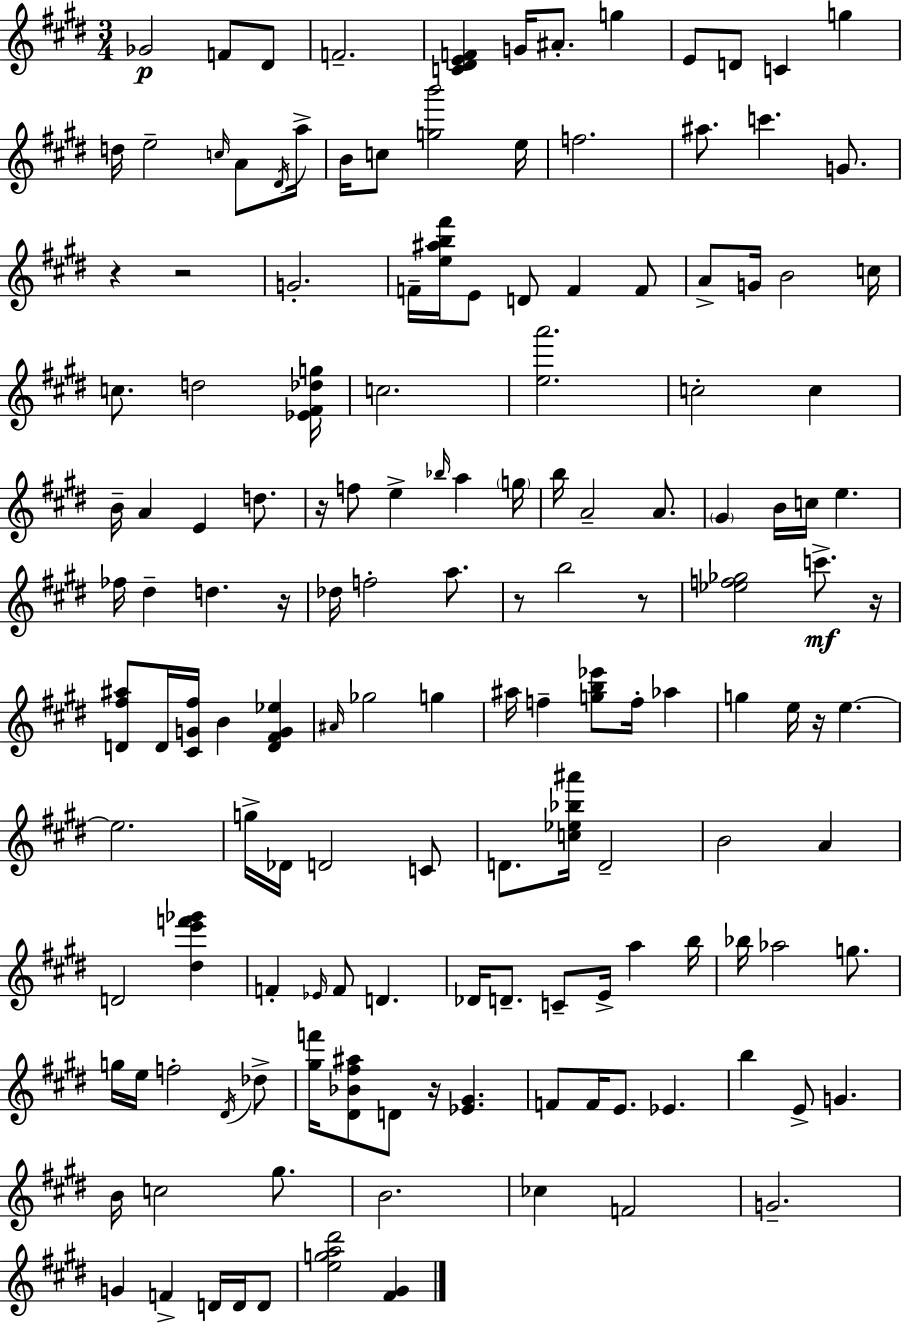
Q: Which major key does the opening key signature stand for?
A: E major